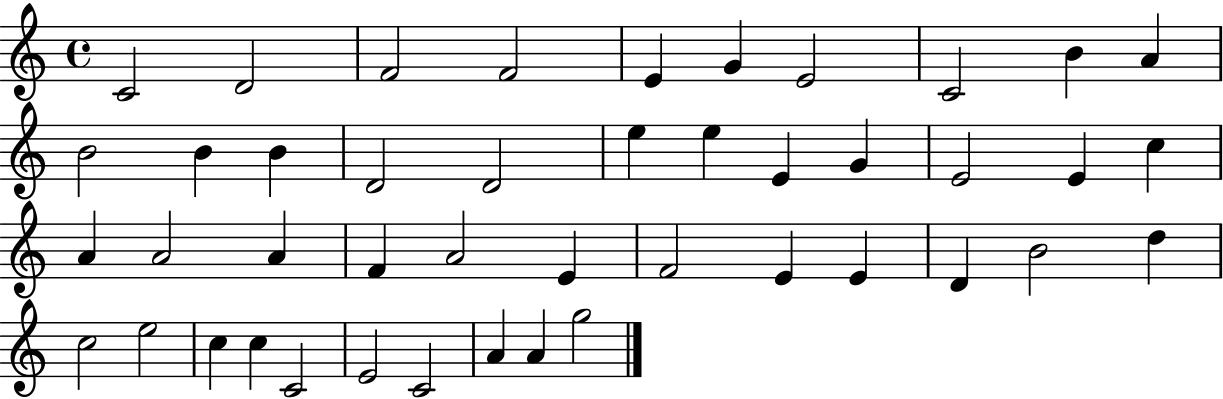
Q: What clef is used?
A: treble